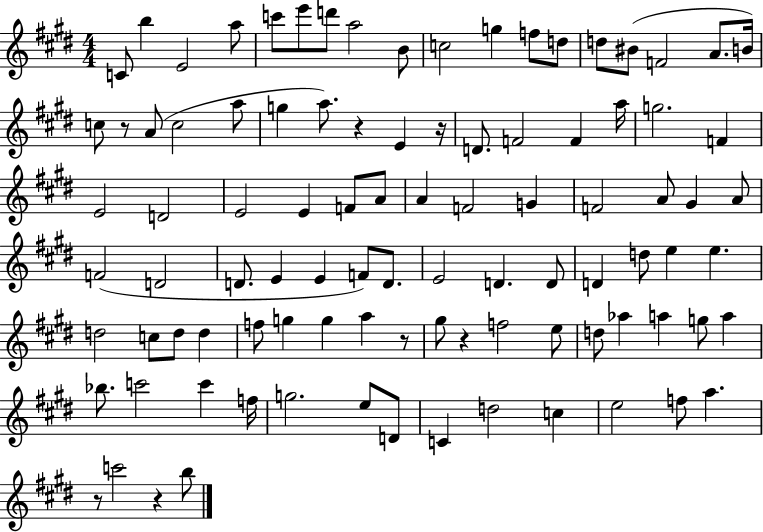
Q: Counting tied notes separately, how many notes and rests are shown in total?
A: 96